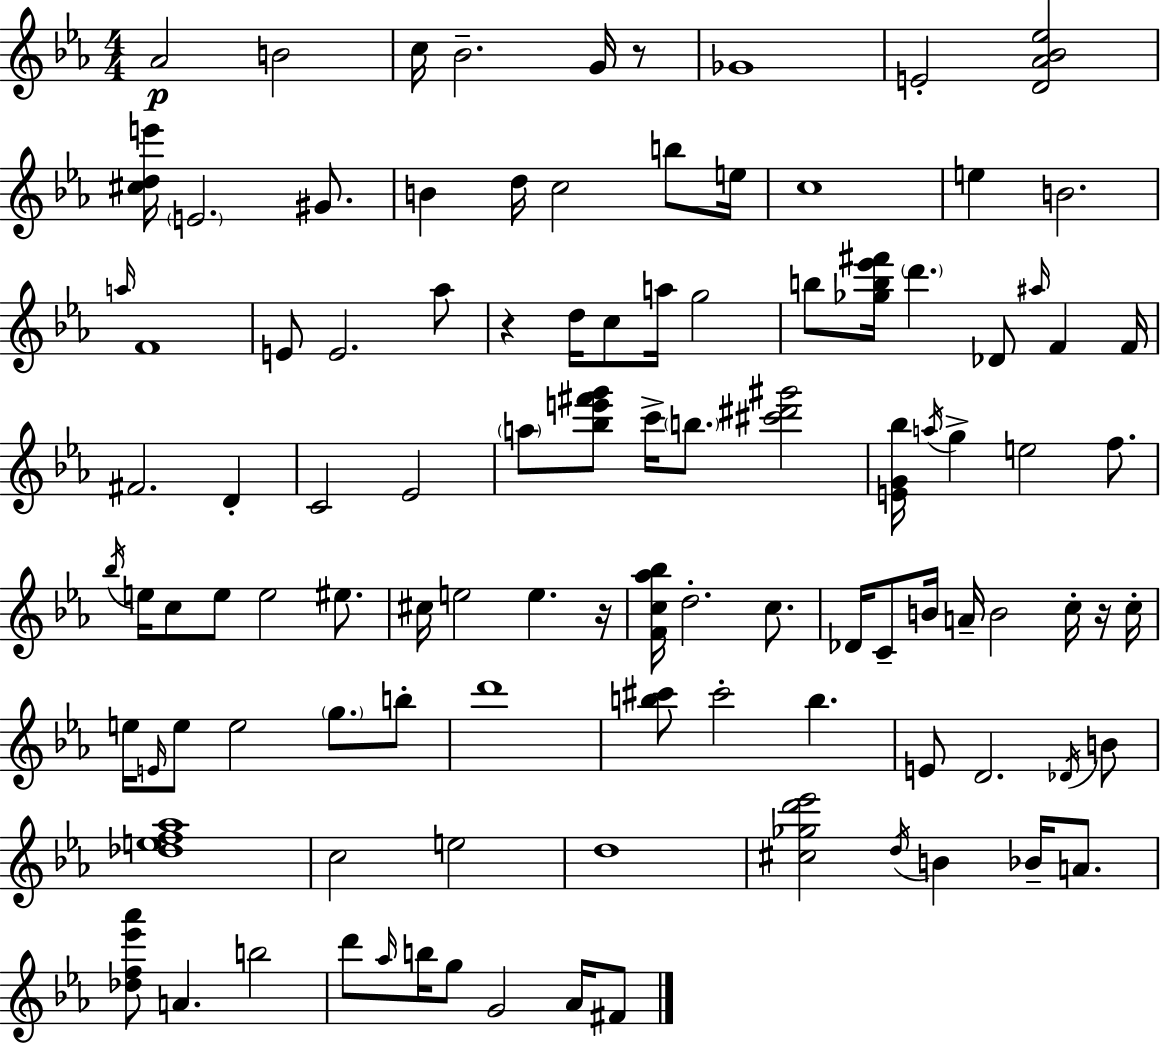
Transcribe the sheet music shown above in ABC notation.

X:1
T:
M:4/4
L:1/8
K:Eb
!p!A4 =B4 | c/2 !tenuto!B6 G/2 z | _G8 | .=E4 [DAB_e]4 |
[^cd=e']/2 =E6 ^G3/2 | =B2 d/2 c4 =b =e/2 | c8 | =e2 =B6 |
{=a/2} F8 | =E =E6 a | z2 d/2 c =a/2 g4 | =b [_g=be'^f']/2 d'3 _D {^a/2} =F2 =F/2 |
^F6 .D2 | C4 E4 | =a [b=e'^f'g'] !accent!c'/2 =b3/2 [^c'^d'^g']4 | [=EGb]/2 {/=a/2} !accent!g2 =e4 f3/2 |
{/b/2} =e/2 c =e =e4 ^e3/2 | ^c/2 =e4 =e3 z/2 | [Fcab]/2 .d6 c3/2 | _D/2 !tenuto!C =B/2 !tenuto!=A/2 =B4 .c/2 z/2 .c/2 |
=e/2 {=E/2} =e =e4 g3/2 .=b | d'8 | [=b^c'] .^c'4 =b3 | =E D6 {/_D/2} =B |
[_d=efa]8 | c4 =e4 | d8 | [^c_gd'e']4 {/d/2} =B2 !tenuto!_B/2 =A3/2 |
[_dfe'a'] =A3 =b4 | d' {a/2} =b/2 g G4 A/2 ^F |]